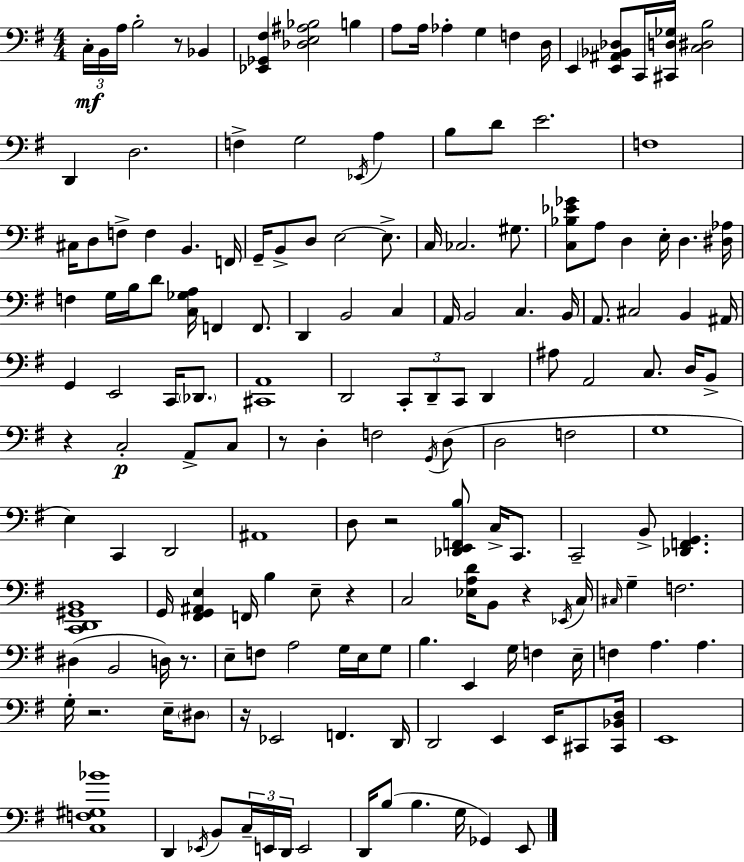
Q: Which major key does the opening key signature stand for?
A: G major